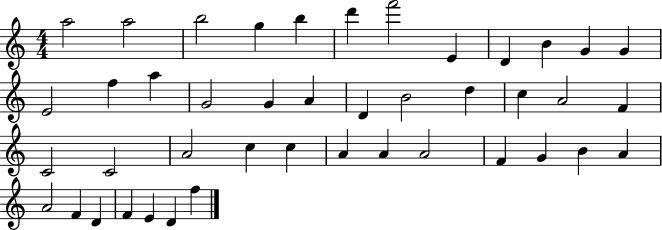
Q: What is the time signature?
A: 4/4